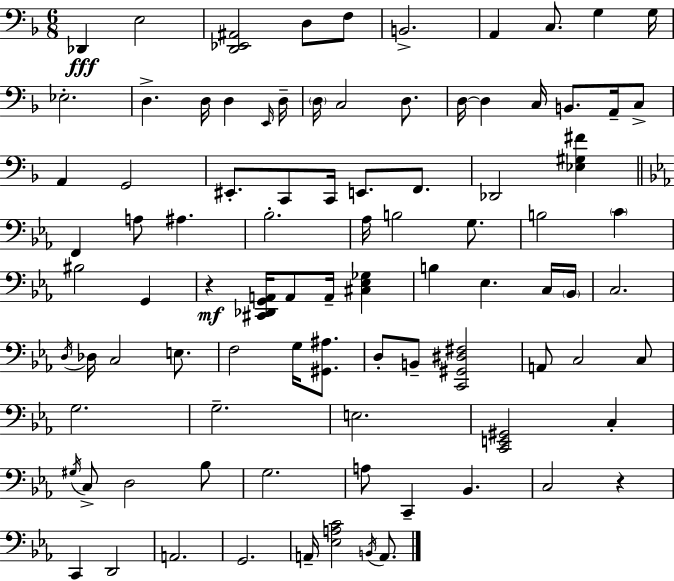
{
  \clef bass
  \numericTimeSignature
  \time 6/8
  \key d \minor
  des,4\fff e2 | <d, ees, ais,>2 d8 f8 | b,2.-> | a,4 c8. g4 g16 | \break ees2.-. | d4.-> d16 d4 \grace { e,16 } d16-- | \parenthesize d16 c2 d8. | d16~ d4 c16 b,8. a,16-- c8-> | \break a,4 g,2 | eis,8.-. c,8 c,16 e,8. f,8. | des,2 <ees gis fis'>4 | \bar "||" \break \key ees \major f,4 a8 ais4. | bes2.-. | aes16 b2 g8. | b2 \parenthesize c'4 | \break bis2 g,4 | r4\mf <cis, des, g, a,>16 a,8 a,16-- <cis ees ges>4 | b4 ees4. c16 \parenthesize bes,16 | c2. | \break \acciaccatura { d16 } des16 c2 e8. | f2 g16 <gis, ais>8. | d8-. b,8-- <c, gis, dis fis>2 | a,8 c2 c8 | \break g2. | g2.-- | e2. | <c, e, gis,>2 c4-. | \break \acciaccatura { gis16 } c8-> d2 bes8 | g2. | a8 c,4-- bes,4. | c2 r4 | \break c,4 d,2 | a,2. | g,2. | a,16-- <ees a c'>2 \acciaccatura { b,16 } a,8. | \break \bar "|."
}